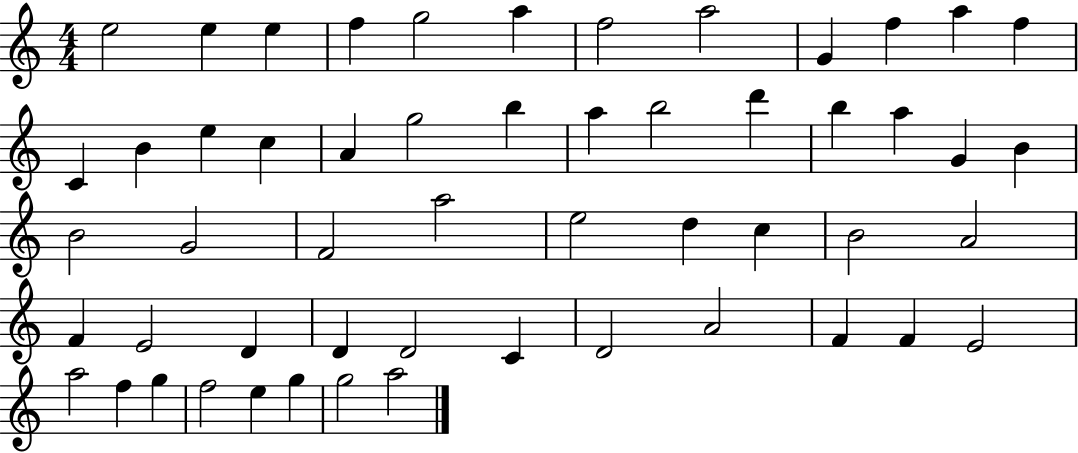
X:1
T:
M:4/4
L:1/8
K:C
e4 e2 e2 | f2 g4 a2 | f4 a4 | G2 f2 a2 f2 |
C2 B2 e2 c2 | A2 g4 b2 | a2 b4 d'2 | b2 a2 G2 B2 |
B4 G4 | F4 a4 | e4 d2 c2 | B4 A4 |
F2 E4 D2 | D2 D4 C2 | D4 A4 | F2 F2 E4 |
a4 f2 g2 | f4 e2 g2 | g4 a4 |]